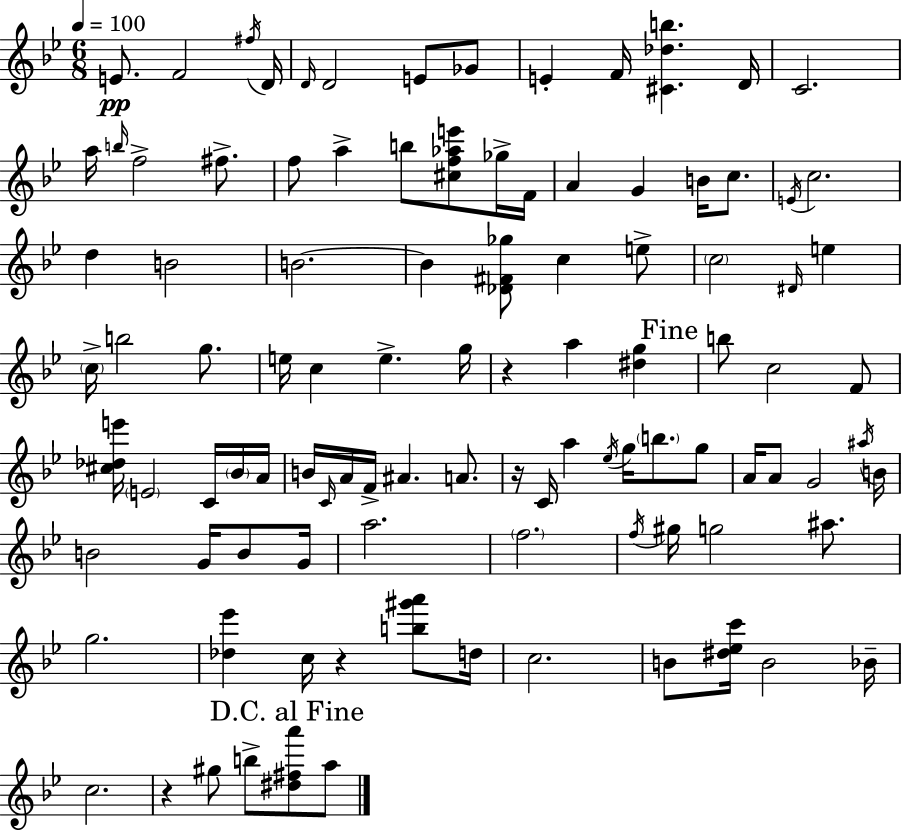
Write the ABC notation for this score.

X:1
T:
M:6/8
L:1/8
Q:1/4=100
K:Gm
!pp!=E3/2 F4 {/^f/2} D/2 | {D/2} D4 =E _G | .=E2 F/2 [^C_d=b]3 =D/2 | C6 |
a/2 {=b/2} !accent!f4 !accent!^f3/2 | f !accent!a2 =b [^cf_a=e'] !accent!_g/2 F/2 | A2 G2 =B/2 c3/2 | {/=E/2} c6 |
d2 =B4 | =B6- | =B2 [_D^F_g] c2 !accent!=e | c4 {^D/2} =e2 |
!accent!c/2 =b4 g3/2 | =e/2 c2 !accent!=e3 g/2 | z2 a2 [^dg]2 "^Fine"| =b c4 F |
[^c_d=e']/2 =E4 =C/2 B/2 A/2 | =B/2 {C/2} A/2 !accent!F/2 ^A3 =A3/2 | z/2 C/2 a2 {/e/2} g/2 =b3/2 g | A/2 A G4 {/^a/2} =B/2 |
=B4 G/2 =B G/2 | a6 | f6 | {/f/2} ^g/2 =g4 ^a3/2 |
g6 | [_de']2 c/2 z2 [=b^g'a'] =d/2 | c6 | =B [^dec']/2 =B4 !tenuto!_B/2 |
c6 | z2 ^g !accent!=b [^d^fa'] a "^D.C. al Fine"|]